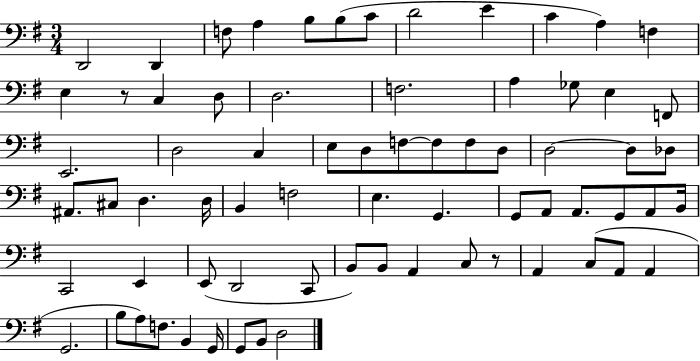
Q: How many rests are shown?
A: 2